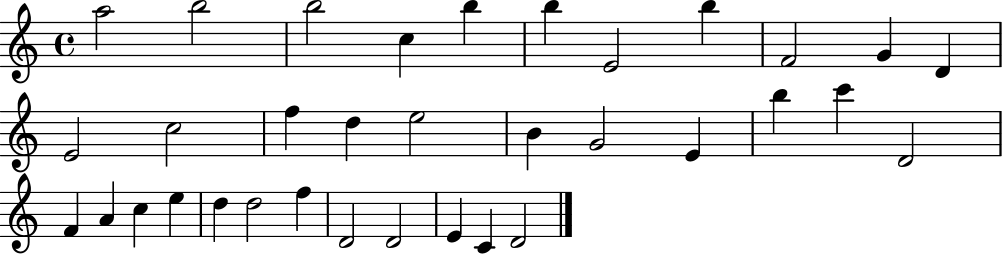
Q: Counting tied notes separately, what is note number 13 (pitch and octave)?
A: C5